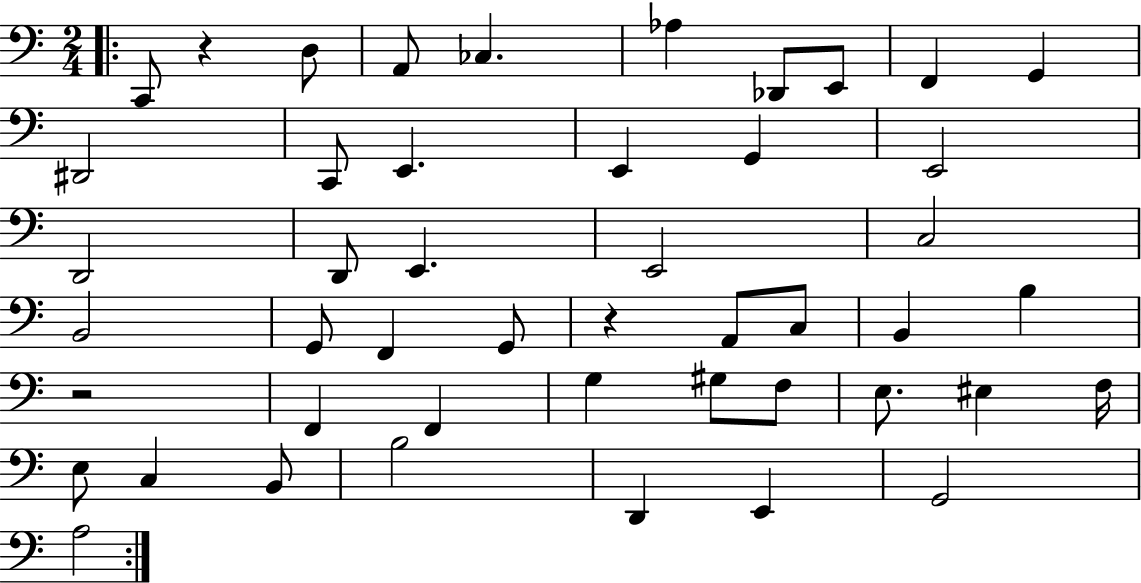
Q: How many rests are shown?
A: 3